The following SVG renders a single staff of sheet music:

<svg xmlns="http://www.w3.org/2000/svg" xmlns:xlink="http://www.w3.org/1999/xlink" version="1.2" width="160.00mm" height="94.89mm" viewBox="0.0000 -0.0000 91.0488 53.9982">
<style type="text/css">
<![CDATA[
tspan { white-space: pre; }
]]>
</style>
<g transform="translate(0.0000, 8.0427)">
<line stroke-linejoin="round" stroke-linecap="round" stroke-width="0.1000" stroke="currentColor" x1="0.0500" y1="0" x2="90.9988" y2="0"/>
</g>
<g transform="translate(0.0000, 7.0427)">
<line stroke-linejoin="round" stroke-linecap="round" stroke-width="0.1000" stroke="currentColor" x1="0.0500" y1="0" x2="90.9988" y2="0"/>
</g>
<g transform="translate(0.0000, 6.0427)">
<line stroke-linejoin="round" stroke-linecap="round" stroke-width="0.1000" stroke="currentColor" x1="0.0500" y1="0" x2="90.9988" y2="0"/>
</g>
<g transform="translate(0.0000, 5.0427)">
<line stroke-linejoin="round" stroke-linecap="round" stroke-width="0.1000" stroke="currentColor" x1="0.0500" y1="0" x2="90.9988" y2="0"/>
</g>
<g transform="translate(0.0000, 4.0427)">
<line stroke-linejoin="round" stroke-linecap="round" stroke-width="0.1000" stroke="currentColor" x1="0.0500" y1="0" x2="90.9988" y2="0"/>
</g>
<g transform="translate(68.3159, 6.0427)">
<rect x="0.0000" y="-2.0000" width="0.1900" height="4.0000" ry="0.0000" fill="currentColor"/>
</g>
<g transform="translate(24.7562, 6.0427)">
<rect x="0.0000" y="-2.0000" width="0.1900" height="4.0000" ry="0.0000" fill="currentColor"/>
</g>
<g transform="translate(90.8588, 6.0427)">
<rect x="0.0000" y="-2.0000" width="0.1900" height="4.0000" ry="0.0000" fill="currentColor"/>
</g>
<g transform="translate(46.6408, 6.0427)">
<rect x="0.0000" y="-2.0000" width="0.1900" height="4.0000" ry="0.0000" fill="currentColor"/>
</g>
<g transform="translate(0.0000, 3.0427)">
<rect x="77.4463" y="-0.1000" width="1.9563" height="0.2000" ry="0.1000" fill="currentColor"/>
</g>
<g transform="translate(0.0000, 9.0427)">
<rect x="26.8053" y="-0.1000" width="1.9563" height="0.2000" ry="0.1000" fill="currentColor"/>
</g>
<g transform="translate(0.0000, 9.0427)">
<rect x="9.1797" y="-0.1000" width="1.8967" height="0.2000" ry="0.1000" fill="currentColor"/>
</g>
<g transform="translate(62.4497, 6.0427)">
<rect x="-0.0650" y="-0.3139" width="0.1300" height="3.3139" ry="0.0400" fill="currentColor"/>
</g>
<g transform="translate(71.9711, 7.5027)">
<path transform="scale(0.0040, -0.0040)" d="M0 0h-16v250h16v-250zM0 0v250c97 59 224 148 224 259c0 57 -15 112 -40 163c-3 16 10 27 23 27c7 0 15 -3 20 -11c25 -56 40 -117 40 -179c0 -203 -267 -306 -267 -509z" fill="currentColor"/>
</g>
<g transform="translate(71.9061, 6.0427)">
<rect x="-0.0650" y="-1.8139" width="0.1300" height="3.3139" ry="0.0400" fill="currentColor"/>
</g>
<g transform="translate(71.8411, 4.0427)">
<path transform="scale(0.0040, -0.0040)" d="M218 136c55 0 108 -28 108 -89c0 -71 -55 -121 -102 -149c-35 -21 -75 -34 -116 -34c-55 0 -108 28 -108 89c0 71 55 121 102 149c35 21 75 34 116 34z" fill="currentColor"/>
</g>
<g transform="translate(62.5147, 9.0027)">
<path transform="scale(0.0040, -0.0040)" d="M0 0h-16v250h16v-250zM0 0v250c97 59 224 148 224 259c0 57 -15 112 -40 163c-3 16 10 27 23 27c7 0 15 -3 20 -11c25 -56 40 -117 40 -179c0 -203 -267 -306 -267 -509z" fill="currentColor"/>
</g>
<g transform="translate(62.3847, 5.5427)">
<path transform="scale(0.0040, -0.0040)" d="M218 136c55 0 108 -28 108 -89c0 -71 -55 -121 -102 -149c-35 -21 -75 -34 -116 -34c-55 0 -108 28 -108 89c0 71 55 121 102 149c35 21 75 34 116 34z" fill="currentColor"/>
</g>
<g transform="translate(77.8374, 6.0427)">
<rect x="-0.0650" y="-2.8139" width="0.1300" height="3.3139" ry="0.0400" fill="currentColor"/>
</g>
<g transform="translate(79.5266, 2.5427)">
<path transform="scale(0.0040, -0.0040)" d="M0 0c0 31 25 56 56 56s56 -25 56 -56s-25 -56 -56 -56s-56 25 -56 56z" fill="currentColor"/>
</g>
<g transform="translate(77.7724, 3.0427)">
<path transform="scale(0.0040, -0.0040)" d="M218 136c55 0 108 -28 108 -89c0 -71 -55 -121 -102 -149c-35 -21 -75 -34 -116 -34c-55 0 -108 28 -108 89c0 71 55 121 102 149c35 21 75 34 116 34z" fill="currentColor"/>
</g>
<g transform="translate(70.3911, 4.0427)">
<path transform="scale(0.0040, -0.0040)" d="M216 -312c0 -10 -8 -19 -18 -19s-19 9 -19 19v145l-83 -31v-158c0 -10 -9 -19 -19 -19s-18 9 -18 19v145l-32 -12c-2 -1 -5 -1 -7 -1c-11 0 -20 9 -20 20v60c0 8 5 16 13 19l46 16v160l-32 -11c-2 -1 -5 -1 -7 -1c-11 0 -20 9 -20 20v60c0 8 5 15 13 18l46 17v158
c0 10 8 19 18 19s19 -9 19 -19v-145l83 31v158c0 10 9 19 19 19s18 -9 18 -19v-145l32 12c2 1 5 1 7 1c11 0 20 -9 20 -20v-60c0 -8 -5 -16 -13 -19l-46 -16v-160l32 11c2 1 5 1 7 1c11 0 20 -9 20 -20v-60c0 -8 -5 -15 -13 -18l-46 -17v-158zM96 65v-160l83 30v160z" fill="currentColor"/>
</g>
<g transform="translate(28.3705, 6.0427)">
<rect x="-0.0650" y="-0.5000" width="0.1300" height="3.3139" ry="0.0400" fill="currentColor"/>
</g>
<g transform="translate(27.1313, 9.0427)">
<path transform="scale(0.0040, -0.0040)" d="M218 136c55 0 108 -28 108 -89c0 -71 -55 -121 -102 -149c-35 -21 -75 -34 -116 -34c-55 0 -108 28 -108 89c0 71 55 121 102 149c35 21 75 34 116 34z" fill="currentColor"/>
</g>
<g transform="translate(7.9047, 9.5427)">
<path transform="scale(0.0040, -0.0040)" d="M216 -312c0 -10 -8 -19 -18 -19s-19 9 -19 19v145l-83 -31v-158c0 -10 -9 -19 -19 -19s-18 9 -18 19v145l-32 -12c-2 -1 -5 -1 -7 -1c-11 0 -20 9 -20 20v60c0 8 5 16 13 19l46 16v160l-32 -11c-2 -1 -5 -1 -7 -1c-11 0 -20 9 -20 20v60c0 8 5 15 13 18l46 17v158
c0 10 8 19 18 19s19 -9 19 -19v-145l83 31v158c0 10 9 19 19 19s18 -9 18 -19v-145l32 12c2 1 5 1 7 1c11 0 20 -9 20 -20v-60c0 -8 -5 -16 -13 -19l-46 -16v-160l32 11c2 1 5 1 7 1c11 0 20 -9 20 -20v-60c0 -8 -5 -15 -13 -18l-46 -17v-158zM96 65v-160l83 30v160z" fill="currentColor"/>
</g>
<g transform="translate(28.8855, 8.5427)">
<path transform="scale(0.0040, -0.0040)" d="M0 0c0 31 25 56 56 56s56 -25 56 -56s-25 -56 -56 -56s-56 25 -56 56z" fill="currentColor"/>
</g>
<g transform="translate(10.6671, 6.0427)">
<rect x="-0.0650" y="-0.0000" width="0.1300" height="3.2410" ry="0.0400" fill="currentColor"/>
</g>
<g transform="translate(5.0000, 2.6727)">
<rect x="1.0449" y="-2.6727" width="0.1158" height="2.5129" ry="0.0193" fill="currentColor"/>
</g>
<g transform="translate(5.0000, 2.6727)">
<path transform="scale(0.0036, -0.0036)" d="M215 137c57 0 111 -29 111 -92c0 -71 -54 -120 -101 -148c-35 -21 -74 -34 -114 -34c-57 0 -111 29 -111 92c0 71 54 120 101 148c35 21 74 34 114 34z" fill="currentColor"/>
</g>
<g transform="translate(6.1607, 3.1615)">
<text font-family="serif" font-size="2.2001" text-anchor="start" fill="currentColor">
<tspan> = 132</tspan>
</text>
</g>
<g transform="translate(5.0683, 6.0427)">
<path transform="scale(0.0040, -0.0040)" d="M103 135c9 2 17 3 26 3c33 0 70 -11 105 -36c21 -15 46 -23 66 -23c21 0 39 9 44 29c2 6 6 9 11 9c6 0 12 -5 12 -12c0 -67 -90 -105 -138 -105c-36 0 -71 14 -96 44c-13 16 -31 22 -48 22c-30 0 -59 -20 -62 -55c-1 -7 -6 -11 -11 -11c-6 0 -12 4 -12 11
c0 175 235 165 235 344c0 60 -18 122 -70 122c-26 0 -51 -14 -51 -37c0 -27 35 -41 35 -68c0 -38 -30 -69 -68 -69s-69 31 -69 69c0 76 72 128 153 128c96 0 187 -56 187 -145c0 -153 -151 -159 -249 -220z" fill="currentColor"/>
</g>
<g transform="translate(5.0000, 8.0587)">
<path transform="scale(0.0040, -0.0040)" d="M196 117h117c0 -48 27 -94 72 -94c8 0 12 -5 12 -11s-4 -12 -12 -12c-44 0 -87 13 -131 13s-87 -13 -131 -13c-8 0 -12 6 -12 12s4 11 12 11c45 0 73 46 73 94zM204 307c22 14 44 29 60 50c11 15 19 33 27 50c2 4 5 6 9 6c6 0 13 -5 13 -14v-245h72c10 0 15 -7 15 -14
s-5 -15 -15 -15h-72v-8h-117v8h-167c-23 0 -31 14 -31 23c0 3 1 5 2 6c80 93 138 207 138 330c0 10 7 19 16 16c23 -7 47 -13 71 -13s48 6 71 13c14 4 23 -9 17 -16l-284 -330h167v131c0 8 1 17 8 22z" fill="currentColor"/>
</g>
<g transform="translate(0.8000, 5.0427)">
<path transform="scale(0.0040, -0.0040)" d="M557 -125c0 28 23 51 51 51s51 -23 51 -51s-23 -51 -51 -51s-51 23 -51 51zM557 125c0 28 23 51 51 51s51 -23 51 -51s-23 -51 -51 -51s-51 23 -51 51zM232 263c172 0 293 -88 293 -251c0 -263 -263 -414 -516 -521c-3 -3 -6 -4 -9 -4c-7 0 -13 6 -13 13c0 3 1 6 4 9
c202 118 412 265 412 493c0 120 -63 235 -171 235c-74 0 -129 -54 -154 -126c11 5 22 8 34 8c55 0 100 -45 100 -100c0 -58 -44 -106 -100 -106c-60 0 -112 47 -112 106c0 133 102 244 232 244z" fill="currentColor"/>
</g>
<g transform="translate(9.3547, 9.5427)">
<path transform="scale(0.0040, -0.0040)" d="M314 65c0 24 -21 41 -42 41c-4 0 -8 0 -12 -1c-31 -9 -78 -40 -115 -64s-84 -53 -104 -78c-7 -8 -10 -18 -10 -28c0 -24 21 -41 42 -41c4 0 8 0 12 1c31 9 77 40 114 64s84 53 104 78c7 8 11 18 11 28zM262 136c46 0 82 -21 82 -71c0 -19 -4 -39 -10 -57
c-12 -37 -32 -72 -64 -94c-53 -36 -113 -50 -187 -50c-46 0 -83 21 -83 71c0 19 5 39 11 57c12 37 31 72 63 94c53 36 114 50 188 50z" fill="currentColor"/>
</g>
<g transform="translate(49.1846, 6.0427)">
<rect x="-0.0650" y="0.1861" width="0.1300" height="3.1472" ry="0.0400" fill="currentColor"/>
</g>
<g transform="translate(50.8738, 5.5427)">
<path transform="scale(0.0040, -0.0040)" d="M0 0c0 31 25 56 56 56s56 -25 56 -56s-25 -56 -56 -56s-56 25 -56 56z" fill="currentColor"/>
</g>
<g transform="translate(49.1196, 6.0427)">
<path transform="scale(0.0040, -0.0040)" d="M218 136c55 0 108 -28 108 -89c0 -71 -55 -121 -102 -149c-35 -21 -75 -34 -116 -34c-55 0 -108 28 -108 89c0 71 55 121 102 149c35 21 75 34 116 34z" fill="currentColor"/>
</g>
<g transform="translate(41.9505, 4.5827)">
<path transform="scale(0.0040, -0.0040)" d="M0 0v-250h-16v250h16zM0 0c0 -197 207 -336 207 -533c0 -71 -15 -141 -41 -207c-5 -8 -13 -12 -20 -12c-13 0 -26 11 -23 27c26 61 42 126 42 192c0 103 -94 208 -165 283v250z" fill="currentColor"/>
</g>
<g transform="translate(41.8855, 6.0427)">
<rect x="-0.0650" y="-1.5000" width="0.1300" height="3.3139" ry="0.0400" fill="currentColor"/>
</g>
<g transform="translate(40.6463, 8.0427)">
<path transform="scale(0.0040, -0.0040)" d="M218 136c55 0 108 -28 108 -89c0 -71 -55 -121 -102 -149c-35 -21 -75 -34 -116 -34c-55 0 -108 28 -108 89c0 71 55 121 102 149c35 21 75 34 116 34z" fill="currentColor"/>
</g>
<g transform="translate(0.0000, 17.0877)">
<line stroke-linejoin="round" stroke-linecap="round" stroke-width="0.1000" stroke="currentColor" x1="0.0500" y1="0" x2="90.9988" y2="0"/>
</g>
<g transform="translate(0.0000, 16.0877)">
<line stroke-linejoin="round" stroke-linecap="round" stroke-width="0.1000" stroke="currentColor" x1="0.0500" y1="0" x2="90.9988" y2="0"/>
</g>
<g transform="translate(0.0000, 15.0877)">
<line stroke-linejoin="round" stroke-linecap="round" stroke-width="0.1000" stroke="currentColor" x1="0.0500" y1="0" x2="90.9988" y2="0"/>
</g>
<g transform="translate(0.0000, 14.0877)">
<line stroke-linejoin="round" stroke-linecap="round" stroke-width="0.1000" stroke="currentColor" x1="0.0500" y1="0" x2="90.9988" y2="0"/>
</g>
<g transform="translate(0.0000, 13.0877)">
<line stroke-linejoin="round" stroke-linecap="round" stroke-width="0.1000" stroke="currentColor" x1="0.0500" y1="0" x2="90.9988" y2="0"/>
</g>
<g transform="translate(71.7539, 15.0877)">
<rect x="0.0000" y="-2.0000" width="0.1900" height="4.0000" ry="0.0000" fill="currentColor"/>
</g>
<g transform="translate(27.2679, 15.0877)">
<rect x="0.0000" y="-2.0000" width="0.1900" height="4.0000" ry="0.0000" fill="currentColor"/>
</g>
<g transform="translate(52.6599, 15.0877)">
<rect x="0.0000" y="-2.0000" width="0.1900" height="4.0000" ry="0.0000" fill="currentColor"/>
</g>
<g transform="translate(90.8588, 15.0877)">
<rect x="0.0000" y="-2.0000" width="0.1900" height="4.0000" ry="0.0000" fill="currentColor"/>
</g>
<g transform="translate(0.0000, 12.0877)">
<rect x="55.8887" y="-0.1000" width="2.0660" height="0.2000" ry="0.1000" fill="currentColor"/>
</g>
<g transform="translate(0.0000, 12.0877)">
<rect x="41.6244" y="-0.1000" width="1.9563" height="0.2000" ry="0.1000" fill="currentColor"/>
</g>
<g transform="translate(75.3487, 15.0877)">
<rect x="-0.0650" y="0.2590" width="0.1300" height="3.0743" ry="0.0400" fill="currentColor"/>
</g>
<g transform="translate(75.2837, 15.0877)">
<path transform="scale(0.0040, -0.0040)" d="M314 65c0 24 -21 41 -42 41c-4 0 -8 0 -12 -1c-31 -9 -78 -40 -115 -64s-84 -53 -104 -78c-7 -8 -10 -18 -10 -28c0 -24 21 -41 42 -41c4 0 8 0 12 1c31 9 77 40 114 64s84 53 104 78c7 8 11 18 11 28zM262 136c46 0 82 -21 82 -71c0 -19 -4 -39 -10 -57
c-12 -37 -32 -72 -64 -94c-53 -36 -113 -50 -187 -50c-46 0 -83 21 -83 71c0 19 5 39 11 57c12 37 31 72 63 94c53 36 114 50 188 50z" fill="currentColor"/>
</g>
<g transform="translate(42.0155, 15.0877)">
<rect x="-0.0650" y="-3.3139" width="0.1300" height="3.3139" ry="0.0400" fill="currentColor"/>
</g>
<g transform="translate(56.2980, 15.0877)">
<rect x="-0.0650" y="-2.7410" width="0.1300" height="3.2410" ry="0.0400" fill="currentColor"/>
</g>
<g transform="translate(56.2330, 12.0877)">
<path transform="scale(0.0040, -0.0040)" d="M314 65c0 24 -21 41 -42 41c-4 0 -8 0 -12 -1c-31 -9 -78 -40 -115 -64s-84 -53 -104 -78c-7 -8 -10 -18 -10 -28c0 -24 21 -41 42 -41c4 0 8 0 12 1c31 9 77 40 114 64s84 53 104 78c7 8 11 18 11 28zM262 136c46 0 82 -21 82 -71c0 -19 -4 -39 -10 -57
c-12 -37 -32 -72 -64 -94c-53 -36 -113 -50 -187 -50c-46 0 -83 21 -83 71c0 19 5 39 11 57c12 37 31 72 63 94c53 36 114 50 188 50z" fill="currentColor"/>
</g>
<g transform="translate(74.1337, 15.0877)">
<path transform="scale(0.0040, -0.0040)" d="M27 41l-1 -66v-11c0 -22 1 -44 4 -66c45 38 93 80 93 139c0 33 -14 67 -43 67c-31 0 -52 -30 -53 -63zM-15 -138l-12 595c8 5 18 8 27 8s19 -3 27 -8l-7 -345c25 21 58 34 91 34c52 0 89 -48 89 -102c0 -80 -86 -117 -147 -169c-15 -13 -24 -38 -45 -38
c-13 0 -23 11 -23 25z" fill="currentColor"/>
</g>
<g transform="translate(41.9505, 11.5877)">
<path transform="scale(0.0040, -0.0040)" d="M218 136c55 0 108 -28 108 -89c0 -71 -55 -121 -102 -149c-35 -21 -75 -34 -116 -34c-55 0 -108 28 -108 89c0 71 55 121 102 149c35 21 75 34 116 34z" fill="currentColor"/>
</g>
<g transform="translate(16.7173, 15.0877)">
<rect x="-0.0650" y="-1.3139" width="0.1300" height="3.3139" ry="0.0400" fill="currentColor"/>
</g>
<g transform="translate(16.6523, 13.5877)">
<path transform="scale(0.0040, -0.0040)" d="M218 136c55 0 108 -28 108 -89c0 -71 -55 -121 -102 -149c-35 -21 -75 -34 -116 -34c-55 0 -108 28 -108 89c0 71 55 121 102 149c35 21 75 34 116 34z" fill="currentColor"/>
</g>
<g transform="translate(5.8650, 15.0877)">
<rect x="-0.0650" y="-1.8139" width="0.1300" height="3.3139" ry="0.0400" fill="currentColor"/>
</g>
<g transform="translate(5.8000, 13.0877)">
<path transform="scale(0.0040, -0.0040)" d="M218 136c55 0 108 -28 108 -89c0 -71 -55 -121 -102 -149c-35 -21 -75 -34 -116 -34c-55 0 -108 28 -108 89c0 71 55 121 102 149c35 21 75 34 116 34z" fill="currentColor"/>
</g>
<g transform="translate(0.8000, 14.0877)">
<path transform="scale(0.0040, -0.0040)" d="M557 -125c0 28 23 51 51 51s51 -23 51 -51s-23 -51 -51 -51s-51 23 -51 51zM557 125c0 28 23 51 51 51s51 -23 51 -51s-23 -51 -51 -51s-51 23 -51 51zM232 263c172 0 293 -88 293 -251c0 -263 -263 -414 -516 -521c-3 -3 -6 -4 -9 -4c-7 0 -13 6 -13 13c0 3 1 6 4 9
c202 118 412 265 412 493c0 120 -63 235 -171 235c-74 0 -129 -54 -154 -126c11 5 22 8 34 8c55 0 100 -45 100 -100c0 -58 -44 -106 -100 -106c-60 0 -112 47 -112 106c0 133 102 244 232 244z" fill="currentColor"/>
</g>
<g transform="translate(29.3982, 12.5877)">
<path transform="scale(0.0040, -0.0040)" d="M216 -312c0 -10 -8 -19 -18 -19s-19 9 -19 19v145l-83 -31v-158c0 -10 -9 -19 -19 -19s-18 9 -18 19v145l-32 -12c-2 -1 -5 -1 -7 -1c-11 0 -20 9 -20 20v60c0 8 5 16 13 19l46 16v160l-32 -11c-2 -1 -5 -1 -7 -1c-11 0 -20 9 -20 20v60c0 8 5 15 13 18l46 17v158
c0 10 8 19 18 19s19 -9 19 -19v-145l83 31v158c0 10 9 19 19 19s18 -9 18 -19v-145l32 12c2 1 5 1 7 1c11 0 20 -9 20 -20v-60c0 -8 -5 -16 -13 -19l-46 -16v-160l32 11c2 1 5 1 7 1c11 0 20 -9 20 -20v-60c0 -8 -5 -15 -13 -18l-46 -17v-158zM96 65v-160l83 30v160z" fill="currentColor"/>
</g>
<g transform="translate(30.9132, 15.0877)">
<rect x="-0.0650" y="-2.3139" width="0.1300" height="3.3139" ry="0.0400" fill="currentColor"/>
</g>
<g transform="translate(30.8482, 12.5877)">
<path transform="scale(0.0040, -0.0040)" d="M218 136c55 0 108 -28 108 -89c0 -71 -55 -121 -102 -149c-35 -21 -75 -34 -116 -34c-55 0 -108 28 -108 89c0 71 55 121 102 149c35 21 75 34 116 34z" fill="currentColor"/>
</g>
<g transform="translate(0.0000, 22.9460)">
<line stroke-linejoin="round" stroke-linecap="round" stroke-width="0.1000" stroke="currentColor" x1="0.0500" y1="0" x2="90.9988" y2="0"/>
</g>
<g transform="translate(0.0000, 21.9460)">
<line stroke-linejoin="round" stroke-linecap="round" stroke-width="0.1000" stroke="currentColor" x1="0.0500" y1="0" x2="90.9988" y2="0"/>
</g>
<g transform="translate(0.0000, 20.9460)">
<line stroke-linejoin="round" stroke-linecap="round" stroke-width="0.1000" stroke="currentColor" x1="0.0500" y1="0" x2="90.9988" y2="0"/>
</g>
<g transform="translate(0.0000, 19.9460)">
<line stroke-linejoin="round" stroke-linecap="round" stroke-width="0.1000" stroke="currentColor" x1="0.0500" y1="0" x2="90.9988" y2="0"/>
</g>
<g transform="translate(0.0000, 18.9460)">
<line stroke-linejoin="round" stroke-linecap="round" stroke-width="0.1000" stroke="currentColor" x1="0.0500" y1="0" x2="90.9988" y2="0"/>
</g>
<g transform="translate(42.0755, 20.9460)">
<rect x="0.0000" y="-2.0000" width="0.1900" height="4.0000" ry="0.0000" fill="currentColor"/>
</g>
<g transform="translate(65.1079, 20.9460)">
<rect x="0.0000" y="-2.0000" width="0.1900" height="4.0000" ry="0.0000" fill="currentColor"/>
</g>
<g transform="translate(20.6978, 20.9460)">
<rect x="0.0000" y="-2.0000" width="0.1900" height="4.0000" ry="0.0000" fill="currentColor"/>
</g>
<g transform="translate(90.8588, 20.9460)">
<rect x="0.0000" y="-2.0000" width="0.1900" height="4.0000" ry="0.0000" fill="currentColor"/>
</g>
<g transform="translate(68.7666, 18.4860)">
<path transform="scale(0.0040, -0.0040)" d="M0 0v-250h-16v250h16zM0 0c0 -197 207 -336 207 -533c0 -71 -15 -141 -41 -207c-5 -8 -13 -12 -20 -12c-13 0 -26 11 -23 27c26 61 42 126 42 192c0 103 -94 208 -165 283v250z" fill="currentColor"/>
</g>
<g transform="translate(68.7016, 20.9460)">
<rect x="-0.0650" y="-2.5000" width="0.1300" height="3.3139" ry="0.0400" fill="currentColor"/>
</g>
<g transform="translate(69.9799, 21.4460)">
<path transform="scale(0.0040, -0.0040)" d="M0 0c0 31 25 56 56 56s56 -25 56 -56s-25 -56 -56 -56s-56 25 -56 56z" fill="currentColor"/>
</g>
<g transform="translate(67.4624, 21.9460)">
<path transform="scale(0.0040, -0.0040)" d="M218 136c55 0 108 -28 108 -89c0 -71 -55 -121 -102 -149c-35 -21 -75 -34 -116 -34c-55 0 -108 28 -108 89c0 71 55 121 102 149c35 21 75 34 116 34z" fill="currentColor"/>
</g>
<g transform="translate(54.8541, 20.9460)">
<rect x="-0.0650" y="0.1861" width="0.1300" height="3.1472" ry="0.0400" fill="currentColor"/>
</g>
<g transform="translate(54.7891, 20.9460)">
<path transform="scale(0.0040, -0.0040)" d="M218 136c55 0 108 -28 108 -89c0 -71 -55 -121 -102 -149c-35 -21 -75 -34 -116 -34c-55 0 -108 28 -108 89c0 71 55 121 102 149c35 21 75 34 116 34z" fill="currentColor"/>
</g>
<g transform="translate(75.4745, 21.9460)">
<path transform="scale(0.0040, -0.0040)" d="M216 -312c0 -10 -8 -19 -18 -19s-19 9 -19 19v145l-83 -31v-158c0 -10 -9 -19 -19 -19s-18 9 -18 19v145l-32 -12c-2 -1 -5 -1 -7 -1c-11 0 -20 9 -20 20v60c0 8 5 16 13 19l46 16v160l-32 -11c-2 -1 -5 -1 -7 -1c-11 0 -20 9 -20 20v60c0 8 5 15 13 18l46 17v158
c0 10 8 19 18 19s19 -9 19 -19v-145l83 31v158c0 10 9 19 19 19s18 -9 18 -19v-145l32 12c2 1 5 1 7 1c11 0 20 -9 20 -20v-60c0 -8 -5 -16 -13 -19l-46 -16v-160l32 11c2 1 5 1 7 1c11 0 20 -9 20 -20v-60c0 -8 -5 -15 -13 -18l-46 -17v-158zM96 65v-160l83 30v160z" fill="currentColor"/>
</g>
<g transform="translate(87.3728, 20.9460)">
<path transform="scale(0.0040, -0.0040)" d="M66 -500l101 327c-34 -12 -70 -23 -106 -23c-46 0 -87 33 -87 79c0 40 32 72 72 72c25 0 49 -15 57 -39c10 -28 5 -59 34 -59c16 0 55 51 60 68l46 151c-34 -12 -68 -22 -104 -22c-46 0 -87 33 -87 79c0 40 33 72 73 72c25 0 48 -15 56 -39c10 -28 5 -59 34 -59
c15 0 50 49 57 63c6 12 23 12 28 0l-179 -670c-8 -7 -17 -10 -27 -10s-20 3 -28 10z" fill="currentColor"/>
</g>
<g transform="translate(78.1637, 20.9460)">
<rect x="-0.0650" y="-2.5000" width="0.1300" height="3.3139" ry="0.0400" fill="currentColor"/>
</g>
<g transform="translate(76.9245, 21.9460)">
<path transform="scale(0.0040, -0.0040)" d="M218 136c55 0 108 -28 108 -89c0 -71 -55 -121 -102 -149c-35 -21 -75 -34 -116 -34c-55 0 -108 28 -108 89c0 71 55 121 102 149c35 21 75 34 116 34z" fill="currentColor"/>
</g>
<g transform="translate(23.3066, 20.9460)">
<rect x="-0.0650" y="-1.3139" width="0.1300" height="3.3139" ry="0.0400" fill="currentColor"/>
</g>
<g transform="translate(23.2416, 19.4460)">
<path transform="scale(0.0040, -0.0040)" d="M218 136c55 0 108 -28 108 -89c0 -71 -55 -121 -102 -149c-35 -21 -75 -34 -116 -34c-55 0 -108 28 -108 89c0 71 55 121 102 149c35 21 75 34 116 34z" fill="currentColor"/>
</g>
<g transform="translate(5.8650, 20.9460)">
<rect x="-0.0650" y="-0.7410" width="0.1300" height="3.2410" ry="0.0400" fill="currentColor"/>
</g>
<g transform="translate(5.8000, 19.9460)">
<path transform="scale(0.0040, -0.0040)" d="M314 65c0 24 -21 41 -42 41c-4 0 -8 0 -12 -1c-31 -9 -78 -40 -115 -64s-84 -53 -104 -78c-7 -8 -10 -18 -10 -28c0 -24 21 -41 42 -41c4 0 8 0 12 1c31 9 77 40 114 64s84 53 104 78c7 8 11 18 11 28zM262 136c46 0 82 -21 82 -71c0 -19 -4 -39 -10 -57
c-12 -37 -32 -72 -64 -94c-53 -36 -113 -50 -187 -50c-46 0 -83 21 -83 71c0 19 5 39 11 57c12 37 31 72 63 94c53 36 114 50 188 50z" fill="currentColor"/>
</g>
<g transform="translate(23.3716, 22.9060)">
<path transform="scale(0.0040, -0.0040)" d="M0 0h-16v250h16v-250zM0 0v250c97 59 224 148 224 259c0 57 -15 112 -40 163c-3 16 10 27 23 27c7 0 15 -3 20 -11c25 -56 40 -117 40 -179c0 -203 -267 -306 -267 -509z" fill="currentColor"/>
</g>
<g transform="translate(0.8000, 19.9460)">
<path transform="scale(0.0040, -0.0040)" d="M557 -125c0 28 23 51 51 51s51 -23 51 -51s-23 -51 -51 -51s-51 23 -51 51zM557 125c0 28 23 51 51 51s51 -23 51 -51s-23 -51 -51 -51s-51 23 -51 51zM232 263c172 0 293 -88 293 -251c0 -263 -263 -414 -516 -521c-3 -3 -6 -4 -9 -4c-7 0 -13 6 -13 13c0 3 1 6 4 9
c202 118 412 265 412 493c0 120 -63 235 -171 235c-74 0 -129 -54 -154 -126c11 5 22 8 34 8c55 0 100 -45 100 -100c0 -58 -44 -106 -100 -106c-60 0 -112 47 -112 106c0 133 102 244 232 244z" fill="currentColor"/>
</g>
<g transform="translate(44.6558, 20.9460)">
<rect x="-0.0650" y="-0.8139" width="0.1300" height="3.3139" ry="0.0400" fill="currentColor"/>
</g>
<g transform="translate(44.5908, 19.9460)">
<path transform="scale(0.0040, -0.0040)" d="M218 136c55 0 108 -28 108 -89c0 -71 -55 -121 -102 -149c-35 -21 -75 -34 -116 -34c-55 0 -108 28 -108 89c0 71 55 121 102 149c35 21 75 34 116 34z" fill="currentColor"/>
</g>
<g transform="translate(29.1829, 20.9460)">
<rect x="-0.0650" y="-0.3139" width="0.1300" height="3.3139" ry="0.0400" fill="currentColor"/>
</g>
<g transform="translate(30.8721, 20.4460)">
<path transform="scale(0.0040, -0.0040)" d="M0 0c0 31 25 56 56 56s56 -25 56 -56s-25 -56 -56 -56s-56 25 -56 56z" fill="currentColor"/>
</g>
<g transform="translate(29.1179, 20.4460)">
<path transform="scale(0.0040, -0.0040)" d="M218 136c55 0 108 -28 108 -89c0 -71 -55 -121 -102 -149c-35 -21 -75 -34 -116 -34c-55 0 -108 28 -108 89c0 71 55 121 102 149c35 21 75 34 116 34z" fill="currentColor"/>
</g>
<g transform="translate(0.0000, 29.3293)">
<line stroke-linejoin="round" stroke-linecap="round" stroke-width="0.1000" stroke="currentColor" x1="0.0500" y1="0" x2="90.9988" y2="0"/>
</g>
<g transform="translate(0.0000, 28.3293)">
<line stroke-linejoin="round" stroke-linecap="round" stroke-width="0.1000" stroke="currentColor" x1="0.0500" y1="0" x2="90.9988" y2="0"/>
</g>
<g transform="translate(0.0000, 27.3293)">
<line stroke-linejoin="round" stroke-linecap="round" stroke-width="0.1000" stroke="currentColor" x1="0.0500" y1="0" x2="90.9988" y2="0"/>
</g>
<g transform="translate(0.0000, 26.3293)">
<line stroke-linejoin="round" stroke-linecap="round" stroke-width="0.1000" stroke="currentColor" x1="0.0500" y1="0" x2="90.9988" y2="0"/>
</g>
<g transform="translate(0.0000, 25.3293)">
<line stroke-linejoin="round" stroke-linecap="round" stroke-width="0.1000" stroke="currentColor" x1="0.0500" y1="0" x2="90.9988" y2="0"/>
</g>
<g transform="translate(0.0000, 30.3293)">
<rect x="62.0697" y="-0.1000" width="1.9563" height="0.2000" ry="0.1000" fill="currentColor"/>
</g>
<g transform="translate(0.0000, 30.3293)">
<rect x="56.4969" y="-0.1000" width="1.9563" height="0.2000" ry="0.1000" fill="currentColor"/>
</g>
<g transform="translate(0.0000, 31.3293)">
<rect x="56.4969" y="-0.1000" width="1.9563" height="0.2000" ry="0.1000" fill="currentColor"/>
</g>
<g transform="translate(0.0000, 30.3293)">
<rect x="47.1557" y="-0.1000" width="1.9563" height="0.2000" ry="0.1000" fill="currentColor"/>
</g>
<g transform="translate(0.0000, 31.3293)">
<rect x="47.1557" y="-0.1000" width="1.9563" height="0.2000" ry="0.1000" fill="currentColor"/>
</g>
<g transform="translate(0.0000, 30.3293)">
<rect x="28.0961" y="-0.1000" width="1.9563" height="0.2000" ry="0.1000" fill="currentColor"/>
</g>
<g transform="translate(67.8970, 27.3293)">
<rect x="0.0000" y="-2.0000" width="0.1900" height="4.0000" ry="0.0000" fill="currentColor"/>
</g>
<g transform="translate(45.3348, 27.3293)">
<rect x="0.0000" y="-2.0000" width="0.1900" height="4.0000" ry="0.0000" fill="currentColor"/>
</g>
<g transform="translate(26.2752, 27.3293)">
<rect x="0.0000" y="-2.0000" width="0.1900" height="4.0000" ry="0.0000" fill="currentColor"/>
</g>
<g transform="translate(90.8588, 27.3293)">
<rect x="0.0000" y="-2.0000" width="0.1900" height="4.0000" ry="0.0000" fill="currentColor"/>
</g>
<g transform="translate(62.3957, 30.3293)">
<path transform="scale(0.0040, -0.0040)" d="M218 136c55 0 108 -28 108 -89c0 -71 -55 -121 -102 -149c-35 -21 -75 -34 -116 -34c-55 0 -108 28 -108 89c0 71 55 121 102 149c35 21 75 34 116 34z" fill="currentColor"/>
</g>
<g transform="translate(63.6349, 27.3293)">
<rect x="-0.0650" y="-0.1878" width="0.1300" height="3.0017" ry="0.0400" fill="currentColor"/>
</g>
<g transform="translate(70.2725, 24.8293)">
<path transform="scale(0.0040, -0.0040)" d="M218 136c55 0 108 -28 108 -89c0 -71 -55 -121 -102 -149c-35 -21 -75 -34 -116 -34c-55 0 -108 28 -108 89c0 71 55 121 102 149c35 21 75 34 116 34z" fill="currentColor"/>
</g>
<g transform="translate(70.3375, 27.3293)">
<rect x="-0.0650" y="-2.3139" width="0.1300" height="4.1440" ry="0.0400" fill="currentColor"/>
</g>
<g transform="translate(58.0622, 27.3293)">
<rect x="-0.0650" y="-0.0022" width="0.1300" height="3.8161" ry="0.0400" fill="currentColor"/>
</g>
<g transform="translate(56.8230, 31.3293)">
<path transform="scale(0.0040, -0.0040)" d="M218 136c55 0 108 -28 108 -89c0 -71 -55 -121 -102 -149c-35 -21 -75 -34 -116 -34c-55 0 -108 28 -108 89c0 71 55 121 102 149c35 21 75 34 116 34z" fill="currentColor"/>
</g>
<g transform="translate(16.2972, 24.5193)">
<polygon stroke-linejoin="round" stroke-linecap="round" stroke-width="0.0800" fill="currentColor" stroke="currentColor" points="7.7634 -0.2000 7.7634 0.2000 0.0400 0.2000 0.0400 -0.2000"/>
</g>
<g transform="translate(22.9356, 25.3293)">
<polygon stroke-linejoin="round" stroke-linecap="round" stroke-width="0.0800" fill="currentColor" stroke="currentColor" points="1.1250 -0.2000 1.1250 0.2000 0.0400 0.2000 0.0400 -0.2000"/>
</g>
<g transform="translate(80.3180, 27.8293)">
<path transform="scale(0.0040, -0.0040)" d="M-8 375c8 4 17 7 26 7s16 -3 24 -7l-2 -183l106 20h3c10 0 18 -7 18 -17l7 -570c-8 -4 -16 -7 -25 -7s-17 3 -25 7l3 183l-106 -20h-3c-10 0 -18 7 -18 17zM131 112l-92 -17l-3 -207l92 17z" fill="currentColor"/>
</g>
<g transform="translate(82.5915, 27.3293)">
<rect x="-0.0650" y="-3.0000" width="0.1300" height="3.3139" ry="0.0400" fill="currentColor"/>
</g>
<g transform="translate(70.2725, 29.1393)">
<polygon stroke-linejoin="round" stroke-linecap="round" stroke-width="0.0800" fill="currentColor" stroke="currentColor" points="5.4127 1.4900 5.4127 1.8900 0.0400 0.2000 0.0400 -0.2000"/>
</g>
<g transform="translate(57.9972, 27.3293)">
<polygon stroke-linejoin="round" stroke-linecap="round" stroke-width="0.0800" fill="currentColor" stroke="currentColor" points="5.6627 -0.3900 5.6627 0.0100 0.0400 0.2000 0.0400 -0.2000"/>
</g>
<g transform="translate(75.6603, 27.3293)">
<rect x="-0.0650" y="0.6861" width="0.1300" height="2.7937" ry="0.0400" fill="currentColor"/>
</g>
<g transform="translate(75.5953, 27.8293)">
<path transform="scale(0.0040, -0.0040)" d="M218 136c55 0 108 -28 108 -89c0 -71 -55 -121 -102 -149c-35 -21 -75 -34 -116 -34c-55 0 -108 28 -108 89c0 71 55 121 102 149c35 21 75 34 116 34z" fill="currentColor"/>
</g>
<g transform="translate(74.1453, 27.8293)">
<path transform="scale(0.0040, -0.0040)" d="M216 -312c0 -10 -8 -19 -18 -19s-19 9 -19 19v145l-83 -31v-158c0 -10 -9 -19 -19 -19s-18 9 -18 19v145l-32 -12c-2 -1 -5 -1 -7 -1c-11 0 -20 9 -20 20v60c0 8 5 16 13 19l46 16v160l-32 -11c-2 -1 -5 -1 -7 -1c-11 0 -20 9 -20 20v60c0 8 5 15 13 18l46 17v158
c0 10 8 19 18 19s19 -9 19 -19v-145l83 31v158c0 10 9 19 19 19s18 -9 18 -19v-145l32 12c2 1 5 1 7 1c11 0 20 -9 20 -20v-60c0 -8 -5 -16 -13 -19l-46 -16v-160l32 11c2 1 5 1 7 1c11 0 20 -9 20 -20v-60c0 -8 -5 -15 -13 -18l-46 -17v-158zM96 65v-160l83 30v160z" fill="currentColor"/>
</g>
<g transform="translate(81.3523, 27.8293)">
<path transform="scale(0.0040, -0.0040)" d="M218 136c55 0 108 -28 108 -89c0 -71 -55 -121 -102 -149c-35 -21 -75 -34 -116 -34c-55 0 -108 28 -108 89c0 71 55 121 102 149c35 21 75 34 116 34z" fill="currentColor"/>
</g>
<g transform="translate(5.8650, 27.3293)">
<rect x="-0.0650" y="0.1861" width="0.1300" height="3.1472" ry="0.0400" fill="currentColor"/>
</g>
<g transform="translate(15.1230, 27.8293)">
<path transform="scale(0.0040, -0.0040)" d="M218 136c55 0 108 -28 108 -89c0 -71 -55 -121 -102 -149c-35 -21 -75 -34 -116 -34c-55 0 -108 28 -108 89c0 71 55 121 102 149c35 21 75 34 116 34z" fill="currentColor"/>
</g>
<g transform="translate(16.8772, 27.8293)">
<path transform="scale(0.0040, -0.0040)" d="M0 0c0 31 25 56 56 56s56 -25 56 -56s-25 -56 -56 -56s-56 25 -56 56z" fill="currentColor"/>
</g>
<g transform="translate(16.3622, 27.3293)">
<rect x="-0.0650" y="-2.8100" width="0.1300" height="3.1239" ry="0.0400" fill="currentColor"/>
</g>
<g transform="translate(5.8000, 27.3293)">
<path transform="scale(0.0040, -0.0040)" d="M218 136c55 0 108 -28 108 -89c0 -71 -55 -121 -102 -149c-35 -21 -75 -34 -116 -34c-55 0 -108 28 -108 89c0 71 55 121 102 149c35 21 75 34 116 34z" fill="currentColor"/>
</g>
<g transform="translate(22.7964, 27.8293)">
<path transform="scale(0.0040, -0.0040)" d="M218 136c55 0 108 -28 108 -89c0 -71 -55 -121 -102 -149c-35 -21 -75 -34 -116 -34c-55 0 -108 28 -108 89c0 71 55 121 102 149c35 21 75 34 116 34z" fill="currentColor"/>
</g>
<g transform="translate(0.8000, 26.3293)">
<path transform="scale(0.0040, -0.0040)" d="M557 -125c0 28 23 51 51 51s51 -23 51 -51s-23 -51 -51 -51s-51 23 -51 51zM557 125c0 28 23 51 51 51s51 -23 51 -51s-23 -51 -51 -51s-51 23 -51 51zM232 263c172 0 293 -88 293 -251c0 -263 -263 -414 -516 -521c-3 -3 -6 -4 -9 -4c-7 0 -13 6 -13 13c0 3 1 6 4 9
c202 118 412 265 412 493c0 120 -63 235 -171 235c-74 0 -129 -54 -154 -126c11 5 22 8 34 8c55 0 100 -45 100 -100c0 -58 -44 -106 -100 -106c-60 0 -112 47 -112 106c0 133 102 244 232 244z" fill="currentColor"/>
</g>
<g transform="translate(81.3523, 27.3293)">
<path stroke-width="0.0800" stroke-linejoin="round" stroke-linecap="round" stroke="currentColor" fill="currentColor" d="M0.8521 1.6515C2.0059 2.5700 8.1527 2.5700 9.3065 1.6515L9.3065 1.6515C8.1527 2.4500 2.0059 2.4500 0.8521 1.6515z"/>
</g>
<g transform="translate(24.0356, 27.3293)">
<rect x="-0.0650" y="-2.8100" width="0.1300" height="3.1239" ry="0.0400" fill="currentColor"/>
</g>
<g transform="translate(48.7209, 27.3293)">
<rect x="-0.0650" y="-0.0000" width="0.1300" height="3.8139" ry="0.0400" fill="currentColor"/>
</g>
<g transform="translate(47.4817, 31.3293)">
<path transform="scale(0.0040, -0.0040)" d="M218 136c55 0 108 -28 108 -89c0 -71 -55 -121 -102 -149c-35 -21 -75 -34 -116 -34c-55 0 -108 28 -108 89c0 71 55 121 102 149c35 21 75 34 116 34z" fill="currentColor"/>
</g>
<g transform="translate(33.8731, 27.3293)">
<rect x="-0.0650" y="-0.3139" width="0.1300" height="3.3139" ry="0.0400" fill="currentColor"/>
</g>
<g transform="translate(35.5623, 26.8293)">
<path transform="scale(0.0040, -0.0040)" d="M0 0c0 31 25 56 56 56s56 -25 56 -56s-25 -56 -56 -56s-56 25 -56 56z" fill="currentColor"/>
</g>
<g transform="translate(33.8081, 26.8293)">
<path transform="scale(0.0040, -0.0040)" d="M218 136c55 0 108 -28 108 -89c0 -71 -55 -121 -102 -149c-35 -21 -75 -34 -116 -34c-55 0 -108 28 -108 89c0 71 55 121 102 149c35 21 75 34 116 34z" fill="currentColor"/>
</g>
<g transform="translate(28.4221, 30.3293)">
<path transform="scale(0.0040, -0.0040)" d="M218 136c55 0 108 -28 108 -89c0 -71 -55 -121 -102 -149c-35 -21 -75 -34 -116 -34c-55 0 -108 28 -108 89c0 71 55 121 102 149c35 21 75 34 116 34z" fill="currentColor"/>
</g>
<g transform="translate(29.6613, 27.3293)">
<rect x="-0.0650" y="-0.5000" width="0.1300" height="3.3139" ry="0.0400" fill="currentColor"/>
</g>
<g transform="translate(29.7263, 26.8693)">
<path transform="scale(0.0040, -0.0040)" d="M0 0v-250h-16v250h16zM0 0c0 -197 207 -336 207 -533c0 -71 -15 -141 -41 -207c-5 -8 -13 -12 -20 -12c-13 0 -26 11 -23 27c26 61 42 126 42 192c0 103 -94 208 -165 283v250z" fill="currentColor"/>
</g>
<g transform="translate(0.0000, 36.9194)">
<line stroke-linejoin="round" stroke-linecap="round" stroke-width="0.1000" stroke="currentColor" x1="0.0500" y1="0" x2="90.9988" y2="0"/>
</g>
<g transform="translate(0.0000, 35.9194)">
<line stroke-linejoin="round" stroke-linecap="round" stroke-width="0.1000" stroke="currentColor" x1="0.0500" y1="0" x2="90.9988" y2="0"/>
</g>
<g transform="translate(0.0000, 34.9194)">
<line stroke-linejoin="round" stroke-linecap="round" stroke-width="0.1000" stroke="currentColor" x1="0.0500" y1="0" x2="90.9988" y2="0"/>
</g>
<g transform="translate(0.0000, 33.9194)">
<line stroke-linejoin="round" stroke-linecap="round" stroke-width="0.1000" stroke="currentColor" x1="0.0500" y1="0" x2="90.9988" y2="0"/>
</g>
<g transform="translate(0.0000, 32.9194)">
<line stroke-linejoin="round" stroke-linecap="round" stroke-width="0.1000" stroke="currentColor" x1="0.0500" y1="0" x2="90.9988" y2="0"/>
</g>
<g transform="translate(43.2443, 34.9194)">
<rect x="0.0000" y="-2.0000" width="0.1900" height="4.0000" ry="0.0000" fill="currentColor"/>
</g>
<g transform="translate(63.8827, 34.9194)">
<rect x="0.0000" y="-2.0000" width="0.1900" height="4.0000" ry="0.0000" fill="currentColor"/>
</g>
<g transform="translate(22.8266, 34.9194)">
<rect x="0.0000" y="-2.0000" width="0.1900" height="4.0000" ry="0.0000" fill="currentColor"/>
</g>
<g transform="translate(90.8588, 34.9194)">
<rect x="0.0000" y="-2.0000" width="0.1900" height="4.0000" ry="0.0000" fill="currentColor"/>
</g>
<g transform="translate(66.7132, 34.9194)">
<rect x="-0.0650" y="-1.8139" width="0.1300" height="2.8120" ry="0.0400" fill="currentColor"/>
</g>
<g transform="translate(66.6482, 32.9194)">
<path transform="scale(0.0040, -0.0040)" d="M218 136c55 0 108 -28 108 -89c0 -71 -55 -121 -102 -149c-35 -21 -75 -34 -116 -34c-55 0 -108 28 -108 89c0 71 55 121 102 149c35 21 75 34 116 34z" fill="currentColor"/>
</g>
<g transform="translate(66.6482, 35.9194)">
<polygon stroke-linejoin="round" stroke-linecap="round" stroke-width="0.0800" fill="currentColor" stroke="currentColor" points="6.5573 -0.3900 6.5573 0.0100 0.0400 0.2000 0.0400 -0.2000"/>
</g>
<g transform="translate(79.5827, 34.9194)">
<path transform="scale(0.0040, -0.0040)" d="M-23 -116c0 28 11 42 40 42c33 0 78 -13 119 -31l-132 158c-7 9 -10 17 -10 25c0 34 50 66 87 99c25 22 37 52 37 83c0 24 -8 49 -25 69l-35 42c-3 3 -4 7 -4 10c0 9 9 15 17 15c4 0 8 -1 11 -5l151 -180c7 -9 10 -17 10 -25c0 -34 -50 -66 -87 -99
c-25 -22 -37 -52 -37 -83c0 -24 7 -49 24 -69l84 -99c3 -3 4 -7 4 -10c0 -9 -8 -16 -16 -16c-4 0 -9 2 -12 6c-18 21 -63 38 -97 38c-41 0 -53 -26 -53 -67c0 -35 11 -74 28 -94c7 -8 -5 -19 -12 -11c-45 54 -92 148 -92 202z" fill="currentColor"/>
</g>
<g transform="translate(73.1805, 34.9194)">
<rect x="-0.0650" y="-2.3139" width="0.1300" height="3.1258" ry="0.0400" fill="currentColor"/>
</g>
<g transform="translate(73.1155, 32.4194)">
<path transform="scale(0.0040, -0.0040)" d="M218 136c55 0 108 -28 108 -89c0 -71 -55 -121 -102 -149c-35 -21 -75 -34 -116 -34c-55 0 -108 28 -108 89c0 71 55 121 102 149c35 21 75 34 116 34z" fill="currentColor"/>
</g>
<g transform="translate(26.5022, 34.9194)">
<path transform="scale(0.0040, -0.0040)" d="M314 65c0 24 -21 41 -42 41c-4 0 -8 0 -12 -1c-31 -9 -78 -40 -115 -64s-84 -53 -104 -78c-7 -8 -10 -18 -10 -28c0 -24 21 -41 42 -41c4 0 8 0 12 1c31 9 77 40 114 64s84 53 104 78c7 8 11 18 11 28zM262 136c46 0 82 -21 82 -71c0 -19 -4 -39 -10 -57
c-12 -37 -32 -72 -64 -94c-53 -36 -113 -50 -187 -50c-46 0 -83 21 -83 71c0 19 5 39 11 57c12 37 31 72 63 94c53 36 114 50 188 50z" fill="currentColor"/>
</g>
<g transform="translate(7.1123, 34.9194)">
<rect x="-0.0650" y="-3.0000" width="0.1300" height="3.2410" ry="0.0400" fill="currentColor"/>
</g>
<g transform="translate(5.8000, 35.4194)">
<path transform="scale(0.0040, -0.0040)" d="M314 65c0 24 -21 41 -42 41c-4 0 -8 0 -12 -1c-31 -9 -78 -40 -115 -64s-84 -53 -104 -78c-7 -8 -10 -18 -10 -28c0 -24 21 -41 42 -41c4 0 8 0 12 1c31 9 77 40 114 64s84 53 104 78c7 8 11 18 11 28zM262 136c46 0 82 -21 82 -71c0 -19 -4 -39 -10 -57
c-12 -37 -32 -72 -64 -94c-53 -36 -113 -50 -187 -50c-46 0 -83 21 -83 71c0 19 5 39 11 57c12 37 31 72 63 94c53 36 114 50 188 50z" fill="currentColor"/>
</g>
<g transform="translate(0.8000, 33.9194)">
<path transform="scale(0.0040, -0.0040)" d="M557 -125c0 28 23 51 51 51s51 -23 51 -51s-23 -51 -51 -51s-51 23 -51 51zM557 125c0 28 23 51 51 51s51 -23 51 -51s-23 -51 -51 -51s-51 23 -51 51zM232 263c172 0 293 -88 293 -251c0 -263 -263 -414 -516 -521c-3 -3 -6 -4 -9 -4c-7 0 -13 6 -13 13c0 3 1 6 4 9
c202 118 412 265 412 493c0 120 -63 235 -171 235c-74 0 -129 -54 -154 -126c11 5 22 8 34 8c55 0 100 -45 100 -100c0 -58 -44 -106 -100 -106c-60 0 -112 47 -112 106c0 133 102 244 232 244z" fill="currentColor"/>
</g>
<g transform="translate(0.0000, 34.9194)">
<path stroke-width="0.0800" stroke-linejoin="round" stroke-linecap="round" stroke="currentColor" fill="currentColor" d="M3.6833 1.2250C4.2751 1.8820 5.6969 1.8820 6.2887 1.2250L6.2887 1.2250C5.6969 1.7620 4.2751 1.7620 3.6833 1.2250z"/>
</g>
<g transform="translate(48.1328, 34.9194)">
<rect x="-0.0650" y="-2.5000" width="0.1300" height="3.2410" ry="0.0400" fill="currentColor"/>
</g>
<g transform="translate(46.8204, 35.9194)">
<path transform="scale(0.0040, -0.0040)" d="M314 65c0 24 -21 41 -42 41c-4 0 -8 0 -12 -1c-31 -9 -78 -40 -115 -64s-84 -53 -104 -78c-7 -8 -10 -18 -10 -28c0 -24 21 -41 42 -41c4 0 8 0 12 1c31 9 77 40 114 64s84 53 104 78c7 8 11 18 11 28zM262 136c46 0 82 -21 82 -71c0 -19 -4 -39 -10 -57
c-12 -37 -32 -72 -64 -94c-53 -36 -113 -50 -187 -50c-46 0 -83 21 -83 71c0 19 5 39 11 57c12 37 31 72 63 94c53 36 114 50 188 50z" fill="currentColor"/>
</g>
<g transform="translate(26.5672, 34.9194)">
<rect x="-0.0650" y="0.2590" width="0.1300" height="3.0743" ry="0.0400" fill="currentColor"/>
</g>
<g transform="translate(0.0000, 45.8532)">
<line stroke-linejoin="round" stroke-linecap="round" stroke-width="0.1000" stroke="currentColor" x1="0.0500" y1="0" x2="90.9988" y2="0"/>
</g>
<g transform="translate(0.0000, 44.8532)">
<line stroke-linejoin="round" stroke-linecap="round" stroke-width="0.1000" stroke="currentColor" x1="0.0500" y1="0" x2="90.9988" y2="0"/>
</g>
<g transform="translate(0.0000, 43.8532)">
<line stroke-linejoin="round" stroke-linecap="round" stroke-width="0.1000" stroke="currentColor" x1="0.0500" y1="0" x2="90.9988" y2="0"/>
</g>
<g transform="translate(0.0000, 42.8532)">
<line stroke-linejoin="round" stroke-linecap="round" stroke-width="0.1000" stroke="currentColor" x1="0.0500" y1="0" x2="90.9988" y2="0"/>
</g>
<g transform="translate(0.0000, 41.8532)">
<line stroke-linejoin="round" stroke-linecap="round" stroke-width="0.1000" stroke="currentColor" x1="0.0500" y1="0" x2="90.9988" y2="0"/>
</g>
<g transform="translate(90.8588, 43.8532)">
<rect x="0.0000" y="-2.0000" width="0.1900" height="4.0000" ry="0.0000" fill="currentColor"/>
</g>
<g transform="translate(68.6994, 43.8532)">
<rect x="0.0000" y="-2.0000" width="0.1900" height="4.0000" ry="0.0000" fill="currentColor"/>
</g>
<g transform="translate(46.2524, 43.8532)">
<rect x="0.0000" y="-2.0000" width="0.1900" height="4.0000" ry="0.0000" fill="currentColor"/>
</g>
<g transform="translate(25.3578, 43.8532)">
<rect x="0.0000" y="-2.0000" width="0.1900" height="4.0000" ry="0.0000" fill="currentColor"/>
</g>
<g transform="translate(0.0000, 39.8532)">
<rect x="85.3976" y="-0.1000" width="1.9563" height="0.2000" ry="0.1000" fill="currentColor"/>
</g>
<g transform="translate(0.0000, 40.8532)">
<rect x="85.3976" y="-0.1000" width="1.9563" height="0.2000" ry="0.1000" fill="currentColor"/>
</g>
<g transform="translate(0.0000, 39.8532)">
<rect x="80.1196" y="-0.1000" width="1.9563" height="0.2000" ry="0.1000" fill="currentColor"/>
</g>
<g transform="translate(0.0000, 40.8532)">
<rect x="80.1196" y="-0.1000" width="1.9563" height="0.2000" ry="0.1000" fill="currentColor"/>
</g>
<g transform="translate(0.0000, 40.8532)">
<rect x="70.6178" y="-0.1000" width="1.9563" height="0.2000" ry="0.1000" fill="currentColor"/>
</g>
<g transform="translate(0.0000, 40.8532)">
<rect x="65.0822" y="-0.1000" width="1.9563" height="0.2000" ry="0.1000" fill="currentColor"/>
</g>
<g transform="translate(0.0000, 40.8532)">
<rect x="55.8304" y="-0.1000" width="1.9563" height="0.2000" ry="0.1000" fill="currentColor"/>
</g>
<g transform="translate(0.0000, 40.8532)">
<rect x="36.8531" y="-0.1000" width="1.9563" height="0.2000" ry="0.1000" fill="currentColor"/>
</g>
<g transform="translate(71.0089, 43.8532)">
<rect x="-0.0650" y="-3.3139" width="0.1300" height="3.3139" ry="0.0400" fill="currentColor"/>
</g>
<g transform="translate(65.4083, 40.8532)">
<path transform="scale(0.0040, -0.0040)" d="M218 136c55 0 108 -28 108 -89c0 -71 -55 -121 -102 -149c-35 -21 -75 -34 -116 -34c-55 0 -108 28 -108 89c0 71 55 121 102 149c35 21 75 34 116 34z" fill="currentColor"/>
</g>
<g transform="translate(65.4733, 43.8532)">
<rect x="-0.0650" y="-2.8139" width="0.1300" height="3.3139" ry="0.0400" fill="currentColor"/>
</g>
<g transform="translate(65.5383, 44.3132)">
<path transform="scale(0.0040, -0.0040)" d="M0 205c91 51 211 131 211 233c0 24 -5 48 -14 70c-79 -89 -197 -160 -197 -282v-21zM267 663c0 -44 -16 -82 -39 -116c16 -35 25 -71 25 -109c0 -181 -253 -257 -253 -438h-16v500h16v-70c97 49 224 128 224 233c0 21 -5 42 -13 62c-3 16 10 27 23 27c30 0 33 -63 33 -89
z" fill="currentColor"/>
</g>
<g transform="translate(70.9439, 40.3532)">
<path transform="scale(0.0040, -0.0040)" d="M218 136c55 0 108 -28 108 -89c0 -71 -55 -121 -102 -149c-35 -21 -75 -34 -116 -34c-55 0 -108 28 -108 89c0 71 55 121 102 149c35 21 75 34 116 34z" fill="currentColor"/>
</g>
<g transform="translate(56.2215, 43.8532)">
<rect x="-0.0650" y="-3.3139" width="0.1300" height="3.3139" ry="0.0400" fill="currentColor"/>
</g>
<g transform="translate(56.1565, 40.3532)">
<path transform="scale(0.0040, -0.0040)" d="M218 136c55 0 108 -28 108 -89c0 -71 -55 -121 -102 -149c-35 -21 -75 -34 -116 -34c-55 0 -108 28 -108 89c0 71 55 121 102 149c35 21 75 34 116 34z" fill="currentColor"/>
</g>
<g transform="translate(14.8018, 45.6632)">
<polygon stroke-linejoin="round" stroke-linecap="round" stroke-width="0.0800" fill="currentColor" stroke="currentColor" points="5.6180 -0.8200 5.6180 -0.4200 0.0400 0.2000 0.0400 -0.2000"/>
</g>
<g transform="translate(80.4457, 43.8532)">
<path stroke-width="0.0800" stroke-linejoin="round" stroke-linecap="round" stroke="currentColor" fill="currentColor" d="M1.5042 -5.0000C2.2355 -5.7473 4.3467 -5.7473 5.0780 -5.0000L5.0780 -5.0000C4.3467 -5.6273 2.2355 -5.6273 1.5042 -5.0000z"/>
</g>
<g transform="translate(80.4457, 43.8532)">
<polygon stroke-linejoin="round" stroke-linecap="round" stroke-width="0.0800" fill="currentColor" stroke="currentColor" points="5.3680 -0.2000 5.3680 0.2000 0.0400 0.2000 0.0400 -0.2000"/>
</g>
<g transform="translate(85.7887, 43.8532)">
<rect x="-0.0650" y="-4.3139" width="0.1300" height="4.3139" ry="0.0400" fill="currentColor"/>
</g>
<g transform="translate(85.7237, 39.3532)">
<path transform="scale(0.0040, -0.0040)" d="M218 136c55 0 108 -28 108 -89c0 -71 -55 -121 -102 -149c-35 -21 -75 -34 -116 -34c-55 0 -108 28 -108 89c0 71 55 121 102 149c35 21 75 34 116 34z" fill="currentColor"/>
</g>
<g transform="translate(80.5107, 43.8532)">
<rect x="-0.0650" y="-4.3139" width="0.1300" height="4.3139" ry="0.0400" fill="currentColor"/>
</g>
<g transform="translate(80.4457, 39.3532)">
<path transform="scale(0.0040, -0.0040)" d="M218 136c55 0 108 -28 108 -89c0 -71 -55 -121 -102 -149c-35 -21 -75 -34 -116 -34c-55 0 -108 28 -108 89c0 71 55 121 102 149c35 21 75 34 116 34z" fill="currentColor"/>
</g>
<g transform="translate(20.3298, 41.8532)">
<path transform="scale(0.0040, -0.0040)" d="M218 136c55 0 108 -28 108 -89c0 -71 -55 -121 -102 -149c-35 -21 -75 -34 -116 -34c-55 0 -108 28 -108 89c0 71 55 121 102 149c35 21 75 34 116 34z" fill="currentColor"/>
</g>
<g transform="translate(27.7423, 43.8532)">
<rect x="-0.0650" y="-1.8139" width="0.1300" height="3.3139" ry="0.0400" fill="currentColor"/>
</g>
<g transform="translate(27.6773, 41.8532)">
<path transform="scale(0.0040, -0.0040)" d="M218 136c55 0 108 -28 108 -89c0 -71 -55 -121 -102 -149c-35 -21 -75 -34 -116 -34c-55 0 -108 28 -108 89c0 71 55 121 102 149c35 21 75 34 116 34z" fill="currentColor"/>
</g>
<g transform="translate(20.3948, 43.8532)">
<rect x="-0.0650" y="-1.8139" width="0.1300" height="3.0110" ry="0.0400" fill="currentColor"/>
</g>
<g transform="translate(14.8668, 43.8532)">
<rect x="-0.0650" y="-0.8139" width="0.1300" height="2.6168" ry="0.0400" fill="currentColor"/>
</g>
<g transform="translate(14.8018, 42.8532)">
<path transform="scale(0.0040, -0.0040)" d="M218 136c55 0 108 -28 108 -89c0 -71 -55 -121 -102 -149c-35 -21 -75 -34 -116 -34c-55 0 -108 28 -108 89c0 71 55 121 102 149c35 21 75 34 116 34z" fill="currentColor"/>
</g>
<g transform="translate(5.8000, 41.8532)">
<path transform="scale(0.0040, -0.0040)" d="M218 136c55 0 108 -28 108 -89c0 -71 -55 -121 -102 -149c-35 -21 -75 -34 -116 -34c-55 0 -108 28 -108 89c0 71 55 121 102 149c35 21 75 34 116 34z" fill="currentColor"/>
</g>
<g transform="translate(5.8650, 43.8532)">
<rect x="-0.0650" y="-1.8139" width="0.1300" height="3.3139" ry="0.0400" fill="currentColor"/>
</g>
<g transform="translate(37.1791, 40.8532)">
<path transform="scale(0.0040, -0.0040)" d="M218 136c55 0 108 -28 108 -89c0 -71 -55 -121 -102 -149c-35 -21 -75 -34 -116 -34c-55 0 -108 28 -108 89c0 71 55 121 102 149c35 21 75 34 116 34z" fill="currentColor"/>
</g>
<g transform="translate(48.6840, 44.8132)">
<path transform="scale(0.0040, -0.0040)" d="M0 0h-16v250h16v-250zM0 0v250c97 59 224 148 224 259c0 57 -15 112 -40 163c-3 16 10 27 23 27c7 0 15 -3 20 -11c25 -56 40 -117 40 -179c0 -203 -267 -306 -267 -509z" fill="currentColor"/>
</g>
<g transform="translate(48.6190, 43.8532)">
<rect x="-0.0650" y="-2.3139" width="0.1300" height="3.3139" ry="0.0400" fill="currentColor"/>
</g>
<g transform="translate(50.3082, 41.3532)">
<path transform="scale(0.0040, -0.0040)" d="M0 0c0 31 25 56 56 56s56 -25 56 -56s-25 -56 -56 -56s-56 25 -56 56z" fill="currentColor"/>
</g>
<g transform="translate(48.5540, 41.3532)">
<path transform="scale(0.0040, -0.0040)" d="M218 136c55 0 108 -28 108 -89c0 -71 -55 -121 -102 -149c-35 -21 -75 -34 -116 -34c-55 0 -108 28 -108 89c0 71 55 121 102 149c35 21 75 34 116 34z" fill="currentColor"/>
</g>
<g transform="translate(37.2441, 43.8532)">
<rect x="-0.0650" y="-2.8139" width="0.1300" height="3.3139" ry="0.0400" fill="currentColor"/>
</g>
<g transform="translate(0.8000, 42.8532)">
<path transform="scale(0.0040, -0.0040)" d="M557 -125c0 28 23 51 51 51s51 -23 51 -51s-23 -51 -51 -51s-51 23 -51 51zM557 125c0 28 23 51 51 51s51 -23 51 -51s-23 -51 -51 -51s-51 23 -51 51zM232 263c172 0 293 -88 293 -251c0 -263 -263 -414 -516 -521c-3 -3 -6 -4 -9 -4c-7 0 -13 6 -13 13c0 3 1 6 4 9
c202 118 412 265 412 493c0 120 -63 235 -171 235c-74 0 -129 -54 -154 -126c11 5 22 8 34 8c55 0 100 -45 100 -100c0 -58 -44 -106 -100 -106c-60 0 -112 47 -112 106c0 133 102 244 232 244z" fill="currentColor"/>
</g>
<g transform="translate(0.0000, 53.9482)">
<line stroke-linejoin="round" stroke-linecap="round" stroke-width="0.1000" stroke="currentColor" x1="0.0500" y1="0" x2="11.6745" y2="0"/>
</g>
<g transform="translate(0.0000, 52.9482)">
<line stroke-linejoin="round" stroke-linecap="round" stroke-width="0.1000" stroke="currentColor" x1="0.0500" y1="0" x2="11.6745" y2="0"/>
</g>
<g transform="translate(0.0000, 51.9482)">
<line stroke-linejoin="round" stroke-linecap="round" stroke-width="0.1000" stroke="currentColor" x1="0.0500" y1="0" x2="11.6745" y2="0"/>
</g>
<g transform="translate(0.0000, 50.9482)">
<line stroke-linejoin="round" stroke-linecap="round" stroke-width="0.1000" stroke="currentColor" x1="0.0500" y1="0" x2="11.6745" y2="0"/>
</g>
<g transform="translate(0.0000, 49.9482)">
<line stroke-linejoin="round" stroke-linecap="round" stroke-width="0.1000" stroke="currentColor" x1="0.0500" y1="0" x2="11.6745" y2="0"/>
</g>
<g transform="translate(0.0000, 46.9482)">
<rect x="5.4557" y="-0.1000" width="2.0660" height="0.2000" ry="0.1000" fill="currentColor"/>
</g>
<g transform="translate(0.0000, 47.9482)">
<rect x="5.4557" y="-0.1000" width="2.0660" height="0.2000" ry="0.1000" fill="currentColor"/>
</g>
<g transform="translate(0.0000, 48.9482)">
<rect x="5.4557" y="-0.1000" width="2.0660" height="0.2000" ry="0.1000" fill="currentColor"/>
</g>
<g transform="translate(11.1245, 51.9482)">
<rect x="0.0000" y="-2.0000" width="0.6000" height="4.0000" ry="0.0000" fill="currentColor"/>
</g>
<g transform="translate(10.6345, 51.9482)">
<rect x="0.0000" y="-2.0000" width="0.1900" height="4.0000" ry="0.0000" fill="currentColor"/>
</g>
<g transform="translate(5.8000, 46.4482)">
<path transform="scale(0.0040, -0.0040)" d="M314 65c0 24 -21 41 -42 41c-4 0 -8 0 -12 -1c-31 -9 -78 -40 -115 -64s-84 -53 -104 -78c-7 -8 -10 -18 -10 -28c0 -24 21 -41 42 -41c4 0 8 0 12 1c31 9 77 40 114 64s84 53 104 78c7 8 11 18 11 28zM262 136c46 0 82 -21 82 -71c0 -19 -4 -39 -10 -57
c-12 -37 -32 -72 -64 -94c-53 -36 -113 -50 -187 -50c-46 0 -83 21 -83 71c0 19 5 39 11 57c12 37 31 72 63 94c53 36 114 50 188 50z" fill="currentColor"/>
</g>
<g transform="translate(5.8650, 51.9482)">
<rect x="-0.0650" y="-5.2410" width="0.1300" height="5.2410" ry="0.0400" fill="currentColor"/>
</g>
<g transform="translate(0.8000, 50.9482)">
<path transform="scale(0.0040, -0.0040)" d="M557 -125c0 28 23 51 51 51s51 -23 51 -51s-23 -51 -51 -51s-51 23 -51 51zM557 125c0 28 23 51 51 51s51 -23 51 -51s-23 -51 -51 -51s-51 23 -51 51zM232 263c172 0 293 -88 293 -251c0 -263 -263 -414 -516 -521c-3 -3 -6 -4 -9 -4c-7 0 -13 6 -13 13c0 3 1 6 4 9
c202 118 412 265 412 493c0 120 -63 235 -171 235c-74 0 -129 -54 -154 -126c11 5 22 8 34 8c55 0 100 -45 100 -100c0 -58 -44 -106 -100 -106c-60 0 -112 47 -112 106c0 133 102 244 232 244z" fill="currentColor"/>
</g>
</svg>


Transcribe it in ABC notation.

X:1
T:
M:2/4
L:1/8
Q:1/4=132
K:C clef=bass
^D,,4 | E,,3 G,, | D,3 E, | ^A, C3 |
A,2 G,2 | ^B,2 D2 | C4 | _D,4 |
F,4 | G, E,3 | F,2 D,2 | B,,3/2 ^B,,2 z/2 |
D,2 C,3/2 C,/2 | E,, E,3 | C,,2 C,, E,, | B, ^C, =C,2- |
C,4 | D,4 | B,,4 | A, B, z2 |
A,2 F, A, | A,2 C2 | B,3/2 D2 C/2 | D2 F- F |
A4 |]